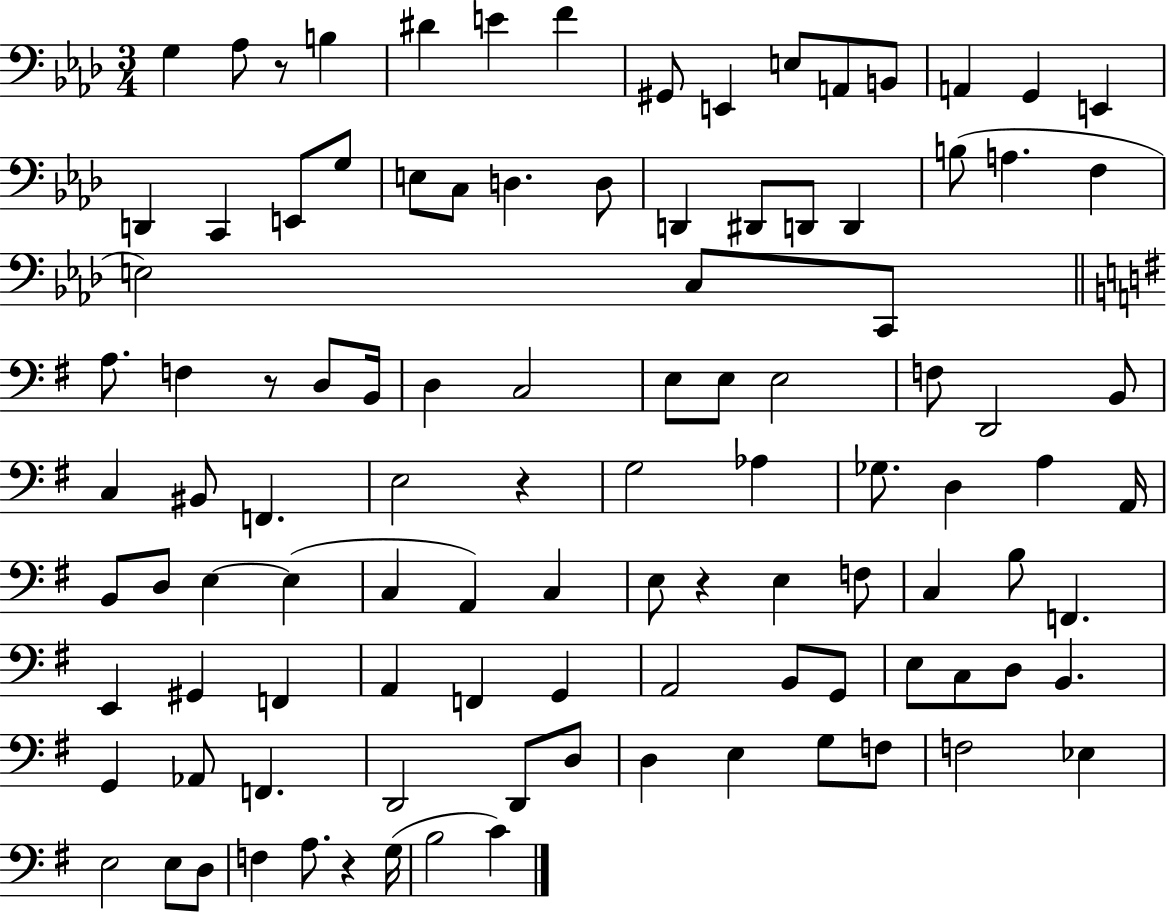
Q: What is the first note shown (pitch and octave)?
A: G3